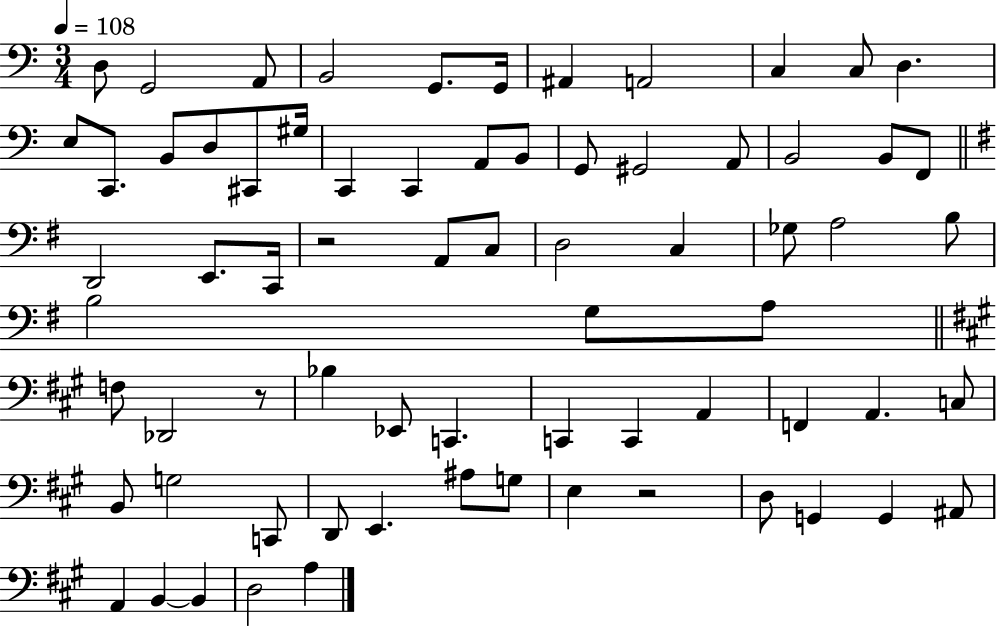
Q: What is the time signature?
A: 3/4